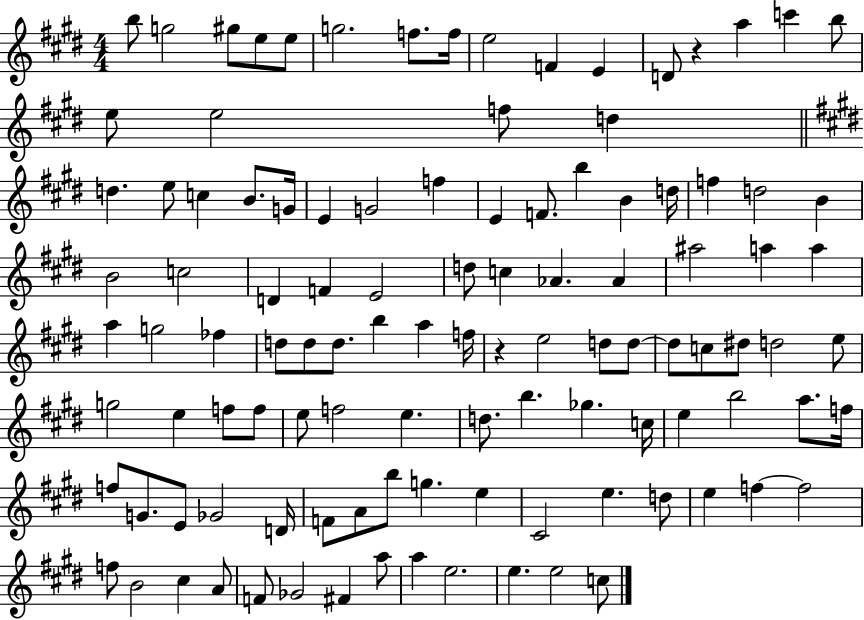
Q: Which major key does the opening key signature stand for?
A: E major